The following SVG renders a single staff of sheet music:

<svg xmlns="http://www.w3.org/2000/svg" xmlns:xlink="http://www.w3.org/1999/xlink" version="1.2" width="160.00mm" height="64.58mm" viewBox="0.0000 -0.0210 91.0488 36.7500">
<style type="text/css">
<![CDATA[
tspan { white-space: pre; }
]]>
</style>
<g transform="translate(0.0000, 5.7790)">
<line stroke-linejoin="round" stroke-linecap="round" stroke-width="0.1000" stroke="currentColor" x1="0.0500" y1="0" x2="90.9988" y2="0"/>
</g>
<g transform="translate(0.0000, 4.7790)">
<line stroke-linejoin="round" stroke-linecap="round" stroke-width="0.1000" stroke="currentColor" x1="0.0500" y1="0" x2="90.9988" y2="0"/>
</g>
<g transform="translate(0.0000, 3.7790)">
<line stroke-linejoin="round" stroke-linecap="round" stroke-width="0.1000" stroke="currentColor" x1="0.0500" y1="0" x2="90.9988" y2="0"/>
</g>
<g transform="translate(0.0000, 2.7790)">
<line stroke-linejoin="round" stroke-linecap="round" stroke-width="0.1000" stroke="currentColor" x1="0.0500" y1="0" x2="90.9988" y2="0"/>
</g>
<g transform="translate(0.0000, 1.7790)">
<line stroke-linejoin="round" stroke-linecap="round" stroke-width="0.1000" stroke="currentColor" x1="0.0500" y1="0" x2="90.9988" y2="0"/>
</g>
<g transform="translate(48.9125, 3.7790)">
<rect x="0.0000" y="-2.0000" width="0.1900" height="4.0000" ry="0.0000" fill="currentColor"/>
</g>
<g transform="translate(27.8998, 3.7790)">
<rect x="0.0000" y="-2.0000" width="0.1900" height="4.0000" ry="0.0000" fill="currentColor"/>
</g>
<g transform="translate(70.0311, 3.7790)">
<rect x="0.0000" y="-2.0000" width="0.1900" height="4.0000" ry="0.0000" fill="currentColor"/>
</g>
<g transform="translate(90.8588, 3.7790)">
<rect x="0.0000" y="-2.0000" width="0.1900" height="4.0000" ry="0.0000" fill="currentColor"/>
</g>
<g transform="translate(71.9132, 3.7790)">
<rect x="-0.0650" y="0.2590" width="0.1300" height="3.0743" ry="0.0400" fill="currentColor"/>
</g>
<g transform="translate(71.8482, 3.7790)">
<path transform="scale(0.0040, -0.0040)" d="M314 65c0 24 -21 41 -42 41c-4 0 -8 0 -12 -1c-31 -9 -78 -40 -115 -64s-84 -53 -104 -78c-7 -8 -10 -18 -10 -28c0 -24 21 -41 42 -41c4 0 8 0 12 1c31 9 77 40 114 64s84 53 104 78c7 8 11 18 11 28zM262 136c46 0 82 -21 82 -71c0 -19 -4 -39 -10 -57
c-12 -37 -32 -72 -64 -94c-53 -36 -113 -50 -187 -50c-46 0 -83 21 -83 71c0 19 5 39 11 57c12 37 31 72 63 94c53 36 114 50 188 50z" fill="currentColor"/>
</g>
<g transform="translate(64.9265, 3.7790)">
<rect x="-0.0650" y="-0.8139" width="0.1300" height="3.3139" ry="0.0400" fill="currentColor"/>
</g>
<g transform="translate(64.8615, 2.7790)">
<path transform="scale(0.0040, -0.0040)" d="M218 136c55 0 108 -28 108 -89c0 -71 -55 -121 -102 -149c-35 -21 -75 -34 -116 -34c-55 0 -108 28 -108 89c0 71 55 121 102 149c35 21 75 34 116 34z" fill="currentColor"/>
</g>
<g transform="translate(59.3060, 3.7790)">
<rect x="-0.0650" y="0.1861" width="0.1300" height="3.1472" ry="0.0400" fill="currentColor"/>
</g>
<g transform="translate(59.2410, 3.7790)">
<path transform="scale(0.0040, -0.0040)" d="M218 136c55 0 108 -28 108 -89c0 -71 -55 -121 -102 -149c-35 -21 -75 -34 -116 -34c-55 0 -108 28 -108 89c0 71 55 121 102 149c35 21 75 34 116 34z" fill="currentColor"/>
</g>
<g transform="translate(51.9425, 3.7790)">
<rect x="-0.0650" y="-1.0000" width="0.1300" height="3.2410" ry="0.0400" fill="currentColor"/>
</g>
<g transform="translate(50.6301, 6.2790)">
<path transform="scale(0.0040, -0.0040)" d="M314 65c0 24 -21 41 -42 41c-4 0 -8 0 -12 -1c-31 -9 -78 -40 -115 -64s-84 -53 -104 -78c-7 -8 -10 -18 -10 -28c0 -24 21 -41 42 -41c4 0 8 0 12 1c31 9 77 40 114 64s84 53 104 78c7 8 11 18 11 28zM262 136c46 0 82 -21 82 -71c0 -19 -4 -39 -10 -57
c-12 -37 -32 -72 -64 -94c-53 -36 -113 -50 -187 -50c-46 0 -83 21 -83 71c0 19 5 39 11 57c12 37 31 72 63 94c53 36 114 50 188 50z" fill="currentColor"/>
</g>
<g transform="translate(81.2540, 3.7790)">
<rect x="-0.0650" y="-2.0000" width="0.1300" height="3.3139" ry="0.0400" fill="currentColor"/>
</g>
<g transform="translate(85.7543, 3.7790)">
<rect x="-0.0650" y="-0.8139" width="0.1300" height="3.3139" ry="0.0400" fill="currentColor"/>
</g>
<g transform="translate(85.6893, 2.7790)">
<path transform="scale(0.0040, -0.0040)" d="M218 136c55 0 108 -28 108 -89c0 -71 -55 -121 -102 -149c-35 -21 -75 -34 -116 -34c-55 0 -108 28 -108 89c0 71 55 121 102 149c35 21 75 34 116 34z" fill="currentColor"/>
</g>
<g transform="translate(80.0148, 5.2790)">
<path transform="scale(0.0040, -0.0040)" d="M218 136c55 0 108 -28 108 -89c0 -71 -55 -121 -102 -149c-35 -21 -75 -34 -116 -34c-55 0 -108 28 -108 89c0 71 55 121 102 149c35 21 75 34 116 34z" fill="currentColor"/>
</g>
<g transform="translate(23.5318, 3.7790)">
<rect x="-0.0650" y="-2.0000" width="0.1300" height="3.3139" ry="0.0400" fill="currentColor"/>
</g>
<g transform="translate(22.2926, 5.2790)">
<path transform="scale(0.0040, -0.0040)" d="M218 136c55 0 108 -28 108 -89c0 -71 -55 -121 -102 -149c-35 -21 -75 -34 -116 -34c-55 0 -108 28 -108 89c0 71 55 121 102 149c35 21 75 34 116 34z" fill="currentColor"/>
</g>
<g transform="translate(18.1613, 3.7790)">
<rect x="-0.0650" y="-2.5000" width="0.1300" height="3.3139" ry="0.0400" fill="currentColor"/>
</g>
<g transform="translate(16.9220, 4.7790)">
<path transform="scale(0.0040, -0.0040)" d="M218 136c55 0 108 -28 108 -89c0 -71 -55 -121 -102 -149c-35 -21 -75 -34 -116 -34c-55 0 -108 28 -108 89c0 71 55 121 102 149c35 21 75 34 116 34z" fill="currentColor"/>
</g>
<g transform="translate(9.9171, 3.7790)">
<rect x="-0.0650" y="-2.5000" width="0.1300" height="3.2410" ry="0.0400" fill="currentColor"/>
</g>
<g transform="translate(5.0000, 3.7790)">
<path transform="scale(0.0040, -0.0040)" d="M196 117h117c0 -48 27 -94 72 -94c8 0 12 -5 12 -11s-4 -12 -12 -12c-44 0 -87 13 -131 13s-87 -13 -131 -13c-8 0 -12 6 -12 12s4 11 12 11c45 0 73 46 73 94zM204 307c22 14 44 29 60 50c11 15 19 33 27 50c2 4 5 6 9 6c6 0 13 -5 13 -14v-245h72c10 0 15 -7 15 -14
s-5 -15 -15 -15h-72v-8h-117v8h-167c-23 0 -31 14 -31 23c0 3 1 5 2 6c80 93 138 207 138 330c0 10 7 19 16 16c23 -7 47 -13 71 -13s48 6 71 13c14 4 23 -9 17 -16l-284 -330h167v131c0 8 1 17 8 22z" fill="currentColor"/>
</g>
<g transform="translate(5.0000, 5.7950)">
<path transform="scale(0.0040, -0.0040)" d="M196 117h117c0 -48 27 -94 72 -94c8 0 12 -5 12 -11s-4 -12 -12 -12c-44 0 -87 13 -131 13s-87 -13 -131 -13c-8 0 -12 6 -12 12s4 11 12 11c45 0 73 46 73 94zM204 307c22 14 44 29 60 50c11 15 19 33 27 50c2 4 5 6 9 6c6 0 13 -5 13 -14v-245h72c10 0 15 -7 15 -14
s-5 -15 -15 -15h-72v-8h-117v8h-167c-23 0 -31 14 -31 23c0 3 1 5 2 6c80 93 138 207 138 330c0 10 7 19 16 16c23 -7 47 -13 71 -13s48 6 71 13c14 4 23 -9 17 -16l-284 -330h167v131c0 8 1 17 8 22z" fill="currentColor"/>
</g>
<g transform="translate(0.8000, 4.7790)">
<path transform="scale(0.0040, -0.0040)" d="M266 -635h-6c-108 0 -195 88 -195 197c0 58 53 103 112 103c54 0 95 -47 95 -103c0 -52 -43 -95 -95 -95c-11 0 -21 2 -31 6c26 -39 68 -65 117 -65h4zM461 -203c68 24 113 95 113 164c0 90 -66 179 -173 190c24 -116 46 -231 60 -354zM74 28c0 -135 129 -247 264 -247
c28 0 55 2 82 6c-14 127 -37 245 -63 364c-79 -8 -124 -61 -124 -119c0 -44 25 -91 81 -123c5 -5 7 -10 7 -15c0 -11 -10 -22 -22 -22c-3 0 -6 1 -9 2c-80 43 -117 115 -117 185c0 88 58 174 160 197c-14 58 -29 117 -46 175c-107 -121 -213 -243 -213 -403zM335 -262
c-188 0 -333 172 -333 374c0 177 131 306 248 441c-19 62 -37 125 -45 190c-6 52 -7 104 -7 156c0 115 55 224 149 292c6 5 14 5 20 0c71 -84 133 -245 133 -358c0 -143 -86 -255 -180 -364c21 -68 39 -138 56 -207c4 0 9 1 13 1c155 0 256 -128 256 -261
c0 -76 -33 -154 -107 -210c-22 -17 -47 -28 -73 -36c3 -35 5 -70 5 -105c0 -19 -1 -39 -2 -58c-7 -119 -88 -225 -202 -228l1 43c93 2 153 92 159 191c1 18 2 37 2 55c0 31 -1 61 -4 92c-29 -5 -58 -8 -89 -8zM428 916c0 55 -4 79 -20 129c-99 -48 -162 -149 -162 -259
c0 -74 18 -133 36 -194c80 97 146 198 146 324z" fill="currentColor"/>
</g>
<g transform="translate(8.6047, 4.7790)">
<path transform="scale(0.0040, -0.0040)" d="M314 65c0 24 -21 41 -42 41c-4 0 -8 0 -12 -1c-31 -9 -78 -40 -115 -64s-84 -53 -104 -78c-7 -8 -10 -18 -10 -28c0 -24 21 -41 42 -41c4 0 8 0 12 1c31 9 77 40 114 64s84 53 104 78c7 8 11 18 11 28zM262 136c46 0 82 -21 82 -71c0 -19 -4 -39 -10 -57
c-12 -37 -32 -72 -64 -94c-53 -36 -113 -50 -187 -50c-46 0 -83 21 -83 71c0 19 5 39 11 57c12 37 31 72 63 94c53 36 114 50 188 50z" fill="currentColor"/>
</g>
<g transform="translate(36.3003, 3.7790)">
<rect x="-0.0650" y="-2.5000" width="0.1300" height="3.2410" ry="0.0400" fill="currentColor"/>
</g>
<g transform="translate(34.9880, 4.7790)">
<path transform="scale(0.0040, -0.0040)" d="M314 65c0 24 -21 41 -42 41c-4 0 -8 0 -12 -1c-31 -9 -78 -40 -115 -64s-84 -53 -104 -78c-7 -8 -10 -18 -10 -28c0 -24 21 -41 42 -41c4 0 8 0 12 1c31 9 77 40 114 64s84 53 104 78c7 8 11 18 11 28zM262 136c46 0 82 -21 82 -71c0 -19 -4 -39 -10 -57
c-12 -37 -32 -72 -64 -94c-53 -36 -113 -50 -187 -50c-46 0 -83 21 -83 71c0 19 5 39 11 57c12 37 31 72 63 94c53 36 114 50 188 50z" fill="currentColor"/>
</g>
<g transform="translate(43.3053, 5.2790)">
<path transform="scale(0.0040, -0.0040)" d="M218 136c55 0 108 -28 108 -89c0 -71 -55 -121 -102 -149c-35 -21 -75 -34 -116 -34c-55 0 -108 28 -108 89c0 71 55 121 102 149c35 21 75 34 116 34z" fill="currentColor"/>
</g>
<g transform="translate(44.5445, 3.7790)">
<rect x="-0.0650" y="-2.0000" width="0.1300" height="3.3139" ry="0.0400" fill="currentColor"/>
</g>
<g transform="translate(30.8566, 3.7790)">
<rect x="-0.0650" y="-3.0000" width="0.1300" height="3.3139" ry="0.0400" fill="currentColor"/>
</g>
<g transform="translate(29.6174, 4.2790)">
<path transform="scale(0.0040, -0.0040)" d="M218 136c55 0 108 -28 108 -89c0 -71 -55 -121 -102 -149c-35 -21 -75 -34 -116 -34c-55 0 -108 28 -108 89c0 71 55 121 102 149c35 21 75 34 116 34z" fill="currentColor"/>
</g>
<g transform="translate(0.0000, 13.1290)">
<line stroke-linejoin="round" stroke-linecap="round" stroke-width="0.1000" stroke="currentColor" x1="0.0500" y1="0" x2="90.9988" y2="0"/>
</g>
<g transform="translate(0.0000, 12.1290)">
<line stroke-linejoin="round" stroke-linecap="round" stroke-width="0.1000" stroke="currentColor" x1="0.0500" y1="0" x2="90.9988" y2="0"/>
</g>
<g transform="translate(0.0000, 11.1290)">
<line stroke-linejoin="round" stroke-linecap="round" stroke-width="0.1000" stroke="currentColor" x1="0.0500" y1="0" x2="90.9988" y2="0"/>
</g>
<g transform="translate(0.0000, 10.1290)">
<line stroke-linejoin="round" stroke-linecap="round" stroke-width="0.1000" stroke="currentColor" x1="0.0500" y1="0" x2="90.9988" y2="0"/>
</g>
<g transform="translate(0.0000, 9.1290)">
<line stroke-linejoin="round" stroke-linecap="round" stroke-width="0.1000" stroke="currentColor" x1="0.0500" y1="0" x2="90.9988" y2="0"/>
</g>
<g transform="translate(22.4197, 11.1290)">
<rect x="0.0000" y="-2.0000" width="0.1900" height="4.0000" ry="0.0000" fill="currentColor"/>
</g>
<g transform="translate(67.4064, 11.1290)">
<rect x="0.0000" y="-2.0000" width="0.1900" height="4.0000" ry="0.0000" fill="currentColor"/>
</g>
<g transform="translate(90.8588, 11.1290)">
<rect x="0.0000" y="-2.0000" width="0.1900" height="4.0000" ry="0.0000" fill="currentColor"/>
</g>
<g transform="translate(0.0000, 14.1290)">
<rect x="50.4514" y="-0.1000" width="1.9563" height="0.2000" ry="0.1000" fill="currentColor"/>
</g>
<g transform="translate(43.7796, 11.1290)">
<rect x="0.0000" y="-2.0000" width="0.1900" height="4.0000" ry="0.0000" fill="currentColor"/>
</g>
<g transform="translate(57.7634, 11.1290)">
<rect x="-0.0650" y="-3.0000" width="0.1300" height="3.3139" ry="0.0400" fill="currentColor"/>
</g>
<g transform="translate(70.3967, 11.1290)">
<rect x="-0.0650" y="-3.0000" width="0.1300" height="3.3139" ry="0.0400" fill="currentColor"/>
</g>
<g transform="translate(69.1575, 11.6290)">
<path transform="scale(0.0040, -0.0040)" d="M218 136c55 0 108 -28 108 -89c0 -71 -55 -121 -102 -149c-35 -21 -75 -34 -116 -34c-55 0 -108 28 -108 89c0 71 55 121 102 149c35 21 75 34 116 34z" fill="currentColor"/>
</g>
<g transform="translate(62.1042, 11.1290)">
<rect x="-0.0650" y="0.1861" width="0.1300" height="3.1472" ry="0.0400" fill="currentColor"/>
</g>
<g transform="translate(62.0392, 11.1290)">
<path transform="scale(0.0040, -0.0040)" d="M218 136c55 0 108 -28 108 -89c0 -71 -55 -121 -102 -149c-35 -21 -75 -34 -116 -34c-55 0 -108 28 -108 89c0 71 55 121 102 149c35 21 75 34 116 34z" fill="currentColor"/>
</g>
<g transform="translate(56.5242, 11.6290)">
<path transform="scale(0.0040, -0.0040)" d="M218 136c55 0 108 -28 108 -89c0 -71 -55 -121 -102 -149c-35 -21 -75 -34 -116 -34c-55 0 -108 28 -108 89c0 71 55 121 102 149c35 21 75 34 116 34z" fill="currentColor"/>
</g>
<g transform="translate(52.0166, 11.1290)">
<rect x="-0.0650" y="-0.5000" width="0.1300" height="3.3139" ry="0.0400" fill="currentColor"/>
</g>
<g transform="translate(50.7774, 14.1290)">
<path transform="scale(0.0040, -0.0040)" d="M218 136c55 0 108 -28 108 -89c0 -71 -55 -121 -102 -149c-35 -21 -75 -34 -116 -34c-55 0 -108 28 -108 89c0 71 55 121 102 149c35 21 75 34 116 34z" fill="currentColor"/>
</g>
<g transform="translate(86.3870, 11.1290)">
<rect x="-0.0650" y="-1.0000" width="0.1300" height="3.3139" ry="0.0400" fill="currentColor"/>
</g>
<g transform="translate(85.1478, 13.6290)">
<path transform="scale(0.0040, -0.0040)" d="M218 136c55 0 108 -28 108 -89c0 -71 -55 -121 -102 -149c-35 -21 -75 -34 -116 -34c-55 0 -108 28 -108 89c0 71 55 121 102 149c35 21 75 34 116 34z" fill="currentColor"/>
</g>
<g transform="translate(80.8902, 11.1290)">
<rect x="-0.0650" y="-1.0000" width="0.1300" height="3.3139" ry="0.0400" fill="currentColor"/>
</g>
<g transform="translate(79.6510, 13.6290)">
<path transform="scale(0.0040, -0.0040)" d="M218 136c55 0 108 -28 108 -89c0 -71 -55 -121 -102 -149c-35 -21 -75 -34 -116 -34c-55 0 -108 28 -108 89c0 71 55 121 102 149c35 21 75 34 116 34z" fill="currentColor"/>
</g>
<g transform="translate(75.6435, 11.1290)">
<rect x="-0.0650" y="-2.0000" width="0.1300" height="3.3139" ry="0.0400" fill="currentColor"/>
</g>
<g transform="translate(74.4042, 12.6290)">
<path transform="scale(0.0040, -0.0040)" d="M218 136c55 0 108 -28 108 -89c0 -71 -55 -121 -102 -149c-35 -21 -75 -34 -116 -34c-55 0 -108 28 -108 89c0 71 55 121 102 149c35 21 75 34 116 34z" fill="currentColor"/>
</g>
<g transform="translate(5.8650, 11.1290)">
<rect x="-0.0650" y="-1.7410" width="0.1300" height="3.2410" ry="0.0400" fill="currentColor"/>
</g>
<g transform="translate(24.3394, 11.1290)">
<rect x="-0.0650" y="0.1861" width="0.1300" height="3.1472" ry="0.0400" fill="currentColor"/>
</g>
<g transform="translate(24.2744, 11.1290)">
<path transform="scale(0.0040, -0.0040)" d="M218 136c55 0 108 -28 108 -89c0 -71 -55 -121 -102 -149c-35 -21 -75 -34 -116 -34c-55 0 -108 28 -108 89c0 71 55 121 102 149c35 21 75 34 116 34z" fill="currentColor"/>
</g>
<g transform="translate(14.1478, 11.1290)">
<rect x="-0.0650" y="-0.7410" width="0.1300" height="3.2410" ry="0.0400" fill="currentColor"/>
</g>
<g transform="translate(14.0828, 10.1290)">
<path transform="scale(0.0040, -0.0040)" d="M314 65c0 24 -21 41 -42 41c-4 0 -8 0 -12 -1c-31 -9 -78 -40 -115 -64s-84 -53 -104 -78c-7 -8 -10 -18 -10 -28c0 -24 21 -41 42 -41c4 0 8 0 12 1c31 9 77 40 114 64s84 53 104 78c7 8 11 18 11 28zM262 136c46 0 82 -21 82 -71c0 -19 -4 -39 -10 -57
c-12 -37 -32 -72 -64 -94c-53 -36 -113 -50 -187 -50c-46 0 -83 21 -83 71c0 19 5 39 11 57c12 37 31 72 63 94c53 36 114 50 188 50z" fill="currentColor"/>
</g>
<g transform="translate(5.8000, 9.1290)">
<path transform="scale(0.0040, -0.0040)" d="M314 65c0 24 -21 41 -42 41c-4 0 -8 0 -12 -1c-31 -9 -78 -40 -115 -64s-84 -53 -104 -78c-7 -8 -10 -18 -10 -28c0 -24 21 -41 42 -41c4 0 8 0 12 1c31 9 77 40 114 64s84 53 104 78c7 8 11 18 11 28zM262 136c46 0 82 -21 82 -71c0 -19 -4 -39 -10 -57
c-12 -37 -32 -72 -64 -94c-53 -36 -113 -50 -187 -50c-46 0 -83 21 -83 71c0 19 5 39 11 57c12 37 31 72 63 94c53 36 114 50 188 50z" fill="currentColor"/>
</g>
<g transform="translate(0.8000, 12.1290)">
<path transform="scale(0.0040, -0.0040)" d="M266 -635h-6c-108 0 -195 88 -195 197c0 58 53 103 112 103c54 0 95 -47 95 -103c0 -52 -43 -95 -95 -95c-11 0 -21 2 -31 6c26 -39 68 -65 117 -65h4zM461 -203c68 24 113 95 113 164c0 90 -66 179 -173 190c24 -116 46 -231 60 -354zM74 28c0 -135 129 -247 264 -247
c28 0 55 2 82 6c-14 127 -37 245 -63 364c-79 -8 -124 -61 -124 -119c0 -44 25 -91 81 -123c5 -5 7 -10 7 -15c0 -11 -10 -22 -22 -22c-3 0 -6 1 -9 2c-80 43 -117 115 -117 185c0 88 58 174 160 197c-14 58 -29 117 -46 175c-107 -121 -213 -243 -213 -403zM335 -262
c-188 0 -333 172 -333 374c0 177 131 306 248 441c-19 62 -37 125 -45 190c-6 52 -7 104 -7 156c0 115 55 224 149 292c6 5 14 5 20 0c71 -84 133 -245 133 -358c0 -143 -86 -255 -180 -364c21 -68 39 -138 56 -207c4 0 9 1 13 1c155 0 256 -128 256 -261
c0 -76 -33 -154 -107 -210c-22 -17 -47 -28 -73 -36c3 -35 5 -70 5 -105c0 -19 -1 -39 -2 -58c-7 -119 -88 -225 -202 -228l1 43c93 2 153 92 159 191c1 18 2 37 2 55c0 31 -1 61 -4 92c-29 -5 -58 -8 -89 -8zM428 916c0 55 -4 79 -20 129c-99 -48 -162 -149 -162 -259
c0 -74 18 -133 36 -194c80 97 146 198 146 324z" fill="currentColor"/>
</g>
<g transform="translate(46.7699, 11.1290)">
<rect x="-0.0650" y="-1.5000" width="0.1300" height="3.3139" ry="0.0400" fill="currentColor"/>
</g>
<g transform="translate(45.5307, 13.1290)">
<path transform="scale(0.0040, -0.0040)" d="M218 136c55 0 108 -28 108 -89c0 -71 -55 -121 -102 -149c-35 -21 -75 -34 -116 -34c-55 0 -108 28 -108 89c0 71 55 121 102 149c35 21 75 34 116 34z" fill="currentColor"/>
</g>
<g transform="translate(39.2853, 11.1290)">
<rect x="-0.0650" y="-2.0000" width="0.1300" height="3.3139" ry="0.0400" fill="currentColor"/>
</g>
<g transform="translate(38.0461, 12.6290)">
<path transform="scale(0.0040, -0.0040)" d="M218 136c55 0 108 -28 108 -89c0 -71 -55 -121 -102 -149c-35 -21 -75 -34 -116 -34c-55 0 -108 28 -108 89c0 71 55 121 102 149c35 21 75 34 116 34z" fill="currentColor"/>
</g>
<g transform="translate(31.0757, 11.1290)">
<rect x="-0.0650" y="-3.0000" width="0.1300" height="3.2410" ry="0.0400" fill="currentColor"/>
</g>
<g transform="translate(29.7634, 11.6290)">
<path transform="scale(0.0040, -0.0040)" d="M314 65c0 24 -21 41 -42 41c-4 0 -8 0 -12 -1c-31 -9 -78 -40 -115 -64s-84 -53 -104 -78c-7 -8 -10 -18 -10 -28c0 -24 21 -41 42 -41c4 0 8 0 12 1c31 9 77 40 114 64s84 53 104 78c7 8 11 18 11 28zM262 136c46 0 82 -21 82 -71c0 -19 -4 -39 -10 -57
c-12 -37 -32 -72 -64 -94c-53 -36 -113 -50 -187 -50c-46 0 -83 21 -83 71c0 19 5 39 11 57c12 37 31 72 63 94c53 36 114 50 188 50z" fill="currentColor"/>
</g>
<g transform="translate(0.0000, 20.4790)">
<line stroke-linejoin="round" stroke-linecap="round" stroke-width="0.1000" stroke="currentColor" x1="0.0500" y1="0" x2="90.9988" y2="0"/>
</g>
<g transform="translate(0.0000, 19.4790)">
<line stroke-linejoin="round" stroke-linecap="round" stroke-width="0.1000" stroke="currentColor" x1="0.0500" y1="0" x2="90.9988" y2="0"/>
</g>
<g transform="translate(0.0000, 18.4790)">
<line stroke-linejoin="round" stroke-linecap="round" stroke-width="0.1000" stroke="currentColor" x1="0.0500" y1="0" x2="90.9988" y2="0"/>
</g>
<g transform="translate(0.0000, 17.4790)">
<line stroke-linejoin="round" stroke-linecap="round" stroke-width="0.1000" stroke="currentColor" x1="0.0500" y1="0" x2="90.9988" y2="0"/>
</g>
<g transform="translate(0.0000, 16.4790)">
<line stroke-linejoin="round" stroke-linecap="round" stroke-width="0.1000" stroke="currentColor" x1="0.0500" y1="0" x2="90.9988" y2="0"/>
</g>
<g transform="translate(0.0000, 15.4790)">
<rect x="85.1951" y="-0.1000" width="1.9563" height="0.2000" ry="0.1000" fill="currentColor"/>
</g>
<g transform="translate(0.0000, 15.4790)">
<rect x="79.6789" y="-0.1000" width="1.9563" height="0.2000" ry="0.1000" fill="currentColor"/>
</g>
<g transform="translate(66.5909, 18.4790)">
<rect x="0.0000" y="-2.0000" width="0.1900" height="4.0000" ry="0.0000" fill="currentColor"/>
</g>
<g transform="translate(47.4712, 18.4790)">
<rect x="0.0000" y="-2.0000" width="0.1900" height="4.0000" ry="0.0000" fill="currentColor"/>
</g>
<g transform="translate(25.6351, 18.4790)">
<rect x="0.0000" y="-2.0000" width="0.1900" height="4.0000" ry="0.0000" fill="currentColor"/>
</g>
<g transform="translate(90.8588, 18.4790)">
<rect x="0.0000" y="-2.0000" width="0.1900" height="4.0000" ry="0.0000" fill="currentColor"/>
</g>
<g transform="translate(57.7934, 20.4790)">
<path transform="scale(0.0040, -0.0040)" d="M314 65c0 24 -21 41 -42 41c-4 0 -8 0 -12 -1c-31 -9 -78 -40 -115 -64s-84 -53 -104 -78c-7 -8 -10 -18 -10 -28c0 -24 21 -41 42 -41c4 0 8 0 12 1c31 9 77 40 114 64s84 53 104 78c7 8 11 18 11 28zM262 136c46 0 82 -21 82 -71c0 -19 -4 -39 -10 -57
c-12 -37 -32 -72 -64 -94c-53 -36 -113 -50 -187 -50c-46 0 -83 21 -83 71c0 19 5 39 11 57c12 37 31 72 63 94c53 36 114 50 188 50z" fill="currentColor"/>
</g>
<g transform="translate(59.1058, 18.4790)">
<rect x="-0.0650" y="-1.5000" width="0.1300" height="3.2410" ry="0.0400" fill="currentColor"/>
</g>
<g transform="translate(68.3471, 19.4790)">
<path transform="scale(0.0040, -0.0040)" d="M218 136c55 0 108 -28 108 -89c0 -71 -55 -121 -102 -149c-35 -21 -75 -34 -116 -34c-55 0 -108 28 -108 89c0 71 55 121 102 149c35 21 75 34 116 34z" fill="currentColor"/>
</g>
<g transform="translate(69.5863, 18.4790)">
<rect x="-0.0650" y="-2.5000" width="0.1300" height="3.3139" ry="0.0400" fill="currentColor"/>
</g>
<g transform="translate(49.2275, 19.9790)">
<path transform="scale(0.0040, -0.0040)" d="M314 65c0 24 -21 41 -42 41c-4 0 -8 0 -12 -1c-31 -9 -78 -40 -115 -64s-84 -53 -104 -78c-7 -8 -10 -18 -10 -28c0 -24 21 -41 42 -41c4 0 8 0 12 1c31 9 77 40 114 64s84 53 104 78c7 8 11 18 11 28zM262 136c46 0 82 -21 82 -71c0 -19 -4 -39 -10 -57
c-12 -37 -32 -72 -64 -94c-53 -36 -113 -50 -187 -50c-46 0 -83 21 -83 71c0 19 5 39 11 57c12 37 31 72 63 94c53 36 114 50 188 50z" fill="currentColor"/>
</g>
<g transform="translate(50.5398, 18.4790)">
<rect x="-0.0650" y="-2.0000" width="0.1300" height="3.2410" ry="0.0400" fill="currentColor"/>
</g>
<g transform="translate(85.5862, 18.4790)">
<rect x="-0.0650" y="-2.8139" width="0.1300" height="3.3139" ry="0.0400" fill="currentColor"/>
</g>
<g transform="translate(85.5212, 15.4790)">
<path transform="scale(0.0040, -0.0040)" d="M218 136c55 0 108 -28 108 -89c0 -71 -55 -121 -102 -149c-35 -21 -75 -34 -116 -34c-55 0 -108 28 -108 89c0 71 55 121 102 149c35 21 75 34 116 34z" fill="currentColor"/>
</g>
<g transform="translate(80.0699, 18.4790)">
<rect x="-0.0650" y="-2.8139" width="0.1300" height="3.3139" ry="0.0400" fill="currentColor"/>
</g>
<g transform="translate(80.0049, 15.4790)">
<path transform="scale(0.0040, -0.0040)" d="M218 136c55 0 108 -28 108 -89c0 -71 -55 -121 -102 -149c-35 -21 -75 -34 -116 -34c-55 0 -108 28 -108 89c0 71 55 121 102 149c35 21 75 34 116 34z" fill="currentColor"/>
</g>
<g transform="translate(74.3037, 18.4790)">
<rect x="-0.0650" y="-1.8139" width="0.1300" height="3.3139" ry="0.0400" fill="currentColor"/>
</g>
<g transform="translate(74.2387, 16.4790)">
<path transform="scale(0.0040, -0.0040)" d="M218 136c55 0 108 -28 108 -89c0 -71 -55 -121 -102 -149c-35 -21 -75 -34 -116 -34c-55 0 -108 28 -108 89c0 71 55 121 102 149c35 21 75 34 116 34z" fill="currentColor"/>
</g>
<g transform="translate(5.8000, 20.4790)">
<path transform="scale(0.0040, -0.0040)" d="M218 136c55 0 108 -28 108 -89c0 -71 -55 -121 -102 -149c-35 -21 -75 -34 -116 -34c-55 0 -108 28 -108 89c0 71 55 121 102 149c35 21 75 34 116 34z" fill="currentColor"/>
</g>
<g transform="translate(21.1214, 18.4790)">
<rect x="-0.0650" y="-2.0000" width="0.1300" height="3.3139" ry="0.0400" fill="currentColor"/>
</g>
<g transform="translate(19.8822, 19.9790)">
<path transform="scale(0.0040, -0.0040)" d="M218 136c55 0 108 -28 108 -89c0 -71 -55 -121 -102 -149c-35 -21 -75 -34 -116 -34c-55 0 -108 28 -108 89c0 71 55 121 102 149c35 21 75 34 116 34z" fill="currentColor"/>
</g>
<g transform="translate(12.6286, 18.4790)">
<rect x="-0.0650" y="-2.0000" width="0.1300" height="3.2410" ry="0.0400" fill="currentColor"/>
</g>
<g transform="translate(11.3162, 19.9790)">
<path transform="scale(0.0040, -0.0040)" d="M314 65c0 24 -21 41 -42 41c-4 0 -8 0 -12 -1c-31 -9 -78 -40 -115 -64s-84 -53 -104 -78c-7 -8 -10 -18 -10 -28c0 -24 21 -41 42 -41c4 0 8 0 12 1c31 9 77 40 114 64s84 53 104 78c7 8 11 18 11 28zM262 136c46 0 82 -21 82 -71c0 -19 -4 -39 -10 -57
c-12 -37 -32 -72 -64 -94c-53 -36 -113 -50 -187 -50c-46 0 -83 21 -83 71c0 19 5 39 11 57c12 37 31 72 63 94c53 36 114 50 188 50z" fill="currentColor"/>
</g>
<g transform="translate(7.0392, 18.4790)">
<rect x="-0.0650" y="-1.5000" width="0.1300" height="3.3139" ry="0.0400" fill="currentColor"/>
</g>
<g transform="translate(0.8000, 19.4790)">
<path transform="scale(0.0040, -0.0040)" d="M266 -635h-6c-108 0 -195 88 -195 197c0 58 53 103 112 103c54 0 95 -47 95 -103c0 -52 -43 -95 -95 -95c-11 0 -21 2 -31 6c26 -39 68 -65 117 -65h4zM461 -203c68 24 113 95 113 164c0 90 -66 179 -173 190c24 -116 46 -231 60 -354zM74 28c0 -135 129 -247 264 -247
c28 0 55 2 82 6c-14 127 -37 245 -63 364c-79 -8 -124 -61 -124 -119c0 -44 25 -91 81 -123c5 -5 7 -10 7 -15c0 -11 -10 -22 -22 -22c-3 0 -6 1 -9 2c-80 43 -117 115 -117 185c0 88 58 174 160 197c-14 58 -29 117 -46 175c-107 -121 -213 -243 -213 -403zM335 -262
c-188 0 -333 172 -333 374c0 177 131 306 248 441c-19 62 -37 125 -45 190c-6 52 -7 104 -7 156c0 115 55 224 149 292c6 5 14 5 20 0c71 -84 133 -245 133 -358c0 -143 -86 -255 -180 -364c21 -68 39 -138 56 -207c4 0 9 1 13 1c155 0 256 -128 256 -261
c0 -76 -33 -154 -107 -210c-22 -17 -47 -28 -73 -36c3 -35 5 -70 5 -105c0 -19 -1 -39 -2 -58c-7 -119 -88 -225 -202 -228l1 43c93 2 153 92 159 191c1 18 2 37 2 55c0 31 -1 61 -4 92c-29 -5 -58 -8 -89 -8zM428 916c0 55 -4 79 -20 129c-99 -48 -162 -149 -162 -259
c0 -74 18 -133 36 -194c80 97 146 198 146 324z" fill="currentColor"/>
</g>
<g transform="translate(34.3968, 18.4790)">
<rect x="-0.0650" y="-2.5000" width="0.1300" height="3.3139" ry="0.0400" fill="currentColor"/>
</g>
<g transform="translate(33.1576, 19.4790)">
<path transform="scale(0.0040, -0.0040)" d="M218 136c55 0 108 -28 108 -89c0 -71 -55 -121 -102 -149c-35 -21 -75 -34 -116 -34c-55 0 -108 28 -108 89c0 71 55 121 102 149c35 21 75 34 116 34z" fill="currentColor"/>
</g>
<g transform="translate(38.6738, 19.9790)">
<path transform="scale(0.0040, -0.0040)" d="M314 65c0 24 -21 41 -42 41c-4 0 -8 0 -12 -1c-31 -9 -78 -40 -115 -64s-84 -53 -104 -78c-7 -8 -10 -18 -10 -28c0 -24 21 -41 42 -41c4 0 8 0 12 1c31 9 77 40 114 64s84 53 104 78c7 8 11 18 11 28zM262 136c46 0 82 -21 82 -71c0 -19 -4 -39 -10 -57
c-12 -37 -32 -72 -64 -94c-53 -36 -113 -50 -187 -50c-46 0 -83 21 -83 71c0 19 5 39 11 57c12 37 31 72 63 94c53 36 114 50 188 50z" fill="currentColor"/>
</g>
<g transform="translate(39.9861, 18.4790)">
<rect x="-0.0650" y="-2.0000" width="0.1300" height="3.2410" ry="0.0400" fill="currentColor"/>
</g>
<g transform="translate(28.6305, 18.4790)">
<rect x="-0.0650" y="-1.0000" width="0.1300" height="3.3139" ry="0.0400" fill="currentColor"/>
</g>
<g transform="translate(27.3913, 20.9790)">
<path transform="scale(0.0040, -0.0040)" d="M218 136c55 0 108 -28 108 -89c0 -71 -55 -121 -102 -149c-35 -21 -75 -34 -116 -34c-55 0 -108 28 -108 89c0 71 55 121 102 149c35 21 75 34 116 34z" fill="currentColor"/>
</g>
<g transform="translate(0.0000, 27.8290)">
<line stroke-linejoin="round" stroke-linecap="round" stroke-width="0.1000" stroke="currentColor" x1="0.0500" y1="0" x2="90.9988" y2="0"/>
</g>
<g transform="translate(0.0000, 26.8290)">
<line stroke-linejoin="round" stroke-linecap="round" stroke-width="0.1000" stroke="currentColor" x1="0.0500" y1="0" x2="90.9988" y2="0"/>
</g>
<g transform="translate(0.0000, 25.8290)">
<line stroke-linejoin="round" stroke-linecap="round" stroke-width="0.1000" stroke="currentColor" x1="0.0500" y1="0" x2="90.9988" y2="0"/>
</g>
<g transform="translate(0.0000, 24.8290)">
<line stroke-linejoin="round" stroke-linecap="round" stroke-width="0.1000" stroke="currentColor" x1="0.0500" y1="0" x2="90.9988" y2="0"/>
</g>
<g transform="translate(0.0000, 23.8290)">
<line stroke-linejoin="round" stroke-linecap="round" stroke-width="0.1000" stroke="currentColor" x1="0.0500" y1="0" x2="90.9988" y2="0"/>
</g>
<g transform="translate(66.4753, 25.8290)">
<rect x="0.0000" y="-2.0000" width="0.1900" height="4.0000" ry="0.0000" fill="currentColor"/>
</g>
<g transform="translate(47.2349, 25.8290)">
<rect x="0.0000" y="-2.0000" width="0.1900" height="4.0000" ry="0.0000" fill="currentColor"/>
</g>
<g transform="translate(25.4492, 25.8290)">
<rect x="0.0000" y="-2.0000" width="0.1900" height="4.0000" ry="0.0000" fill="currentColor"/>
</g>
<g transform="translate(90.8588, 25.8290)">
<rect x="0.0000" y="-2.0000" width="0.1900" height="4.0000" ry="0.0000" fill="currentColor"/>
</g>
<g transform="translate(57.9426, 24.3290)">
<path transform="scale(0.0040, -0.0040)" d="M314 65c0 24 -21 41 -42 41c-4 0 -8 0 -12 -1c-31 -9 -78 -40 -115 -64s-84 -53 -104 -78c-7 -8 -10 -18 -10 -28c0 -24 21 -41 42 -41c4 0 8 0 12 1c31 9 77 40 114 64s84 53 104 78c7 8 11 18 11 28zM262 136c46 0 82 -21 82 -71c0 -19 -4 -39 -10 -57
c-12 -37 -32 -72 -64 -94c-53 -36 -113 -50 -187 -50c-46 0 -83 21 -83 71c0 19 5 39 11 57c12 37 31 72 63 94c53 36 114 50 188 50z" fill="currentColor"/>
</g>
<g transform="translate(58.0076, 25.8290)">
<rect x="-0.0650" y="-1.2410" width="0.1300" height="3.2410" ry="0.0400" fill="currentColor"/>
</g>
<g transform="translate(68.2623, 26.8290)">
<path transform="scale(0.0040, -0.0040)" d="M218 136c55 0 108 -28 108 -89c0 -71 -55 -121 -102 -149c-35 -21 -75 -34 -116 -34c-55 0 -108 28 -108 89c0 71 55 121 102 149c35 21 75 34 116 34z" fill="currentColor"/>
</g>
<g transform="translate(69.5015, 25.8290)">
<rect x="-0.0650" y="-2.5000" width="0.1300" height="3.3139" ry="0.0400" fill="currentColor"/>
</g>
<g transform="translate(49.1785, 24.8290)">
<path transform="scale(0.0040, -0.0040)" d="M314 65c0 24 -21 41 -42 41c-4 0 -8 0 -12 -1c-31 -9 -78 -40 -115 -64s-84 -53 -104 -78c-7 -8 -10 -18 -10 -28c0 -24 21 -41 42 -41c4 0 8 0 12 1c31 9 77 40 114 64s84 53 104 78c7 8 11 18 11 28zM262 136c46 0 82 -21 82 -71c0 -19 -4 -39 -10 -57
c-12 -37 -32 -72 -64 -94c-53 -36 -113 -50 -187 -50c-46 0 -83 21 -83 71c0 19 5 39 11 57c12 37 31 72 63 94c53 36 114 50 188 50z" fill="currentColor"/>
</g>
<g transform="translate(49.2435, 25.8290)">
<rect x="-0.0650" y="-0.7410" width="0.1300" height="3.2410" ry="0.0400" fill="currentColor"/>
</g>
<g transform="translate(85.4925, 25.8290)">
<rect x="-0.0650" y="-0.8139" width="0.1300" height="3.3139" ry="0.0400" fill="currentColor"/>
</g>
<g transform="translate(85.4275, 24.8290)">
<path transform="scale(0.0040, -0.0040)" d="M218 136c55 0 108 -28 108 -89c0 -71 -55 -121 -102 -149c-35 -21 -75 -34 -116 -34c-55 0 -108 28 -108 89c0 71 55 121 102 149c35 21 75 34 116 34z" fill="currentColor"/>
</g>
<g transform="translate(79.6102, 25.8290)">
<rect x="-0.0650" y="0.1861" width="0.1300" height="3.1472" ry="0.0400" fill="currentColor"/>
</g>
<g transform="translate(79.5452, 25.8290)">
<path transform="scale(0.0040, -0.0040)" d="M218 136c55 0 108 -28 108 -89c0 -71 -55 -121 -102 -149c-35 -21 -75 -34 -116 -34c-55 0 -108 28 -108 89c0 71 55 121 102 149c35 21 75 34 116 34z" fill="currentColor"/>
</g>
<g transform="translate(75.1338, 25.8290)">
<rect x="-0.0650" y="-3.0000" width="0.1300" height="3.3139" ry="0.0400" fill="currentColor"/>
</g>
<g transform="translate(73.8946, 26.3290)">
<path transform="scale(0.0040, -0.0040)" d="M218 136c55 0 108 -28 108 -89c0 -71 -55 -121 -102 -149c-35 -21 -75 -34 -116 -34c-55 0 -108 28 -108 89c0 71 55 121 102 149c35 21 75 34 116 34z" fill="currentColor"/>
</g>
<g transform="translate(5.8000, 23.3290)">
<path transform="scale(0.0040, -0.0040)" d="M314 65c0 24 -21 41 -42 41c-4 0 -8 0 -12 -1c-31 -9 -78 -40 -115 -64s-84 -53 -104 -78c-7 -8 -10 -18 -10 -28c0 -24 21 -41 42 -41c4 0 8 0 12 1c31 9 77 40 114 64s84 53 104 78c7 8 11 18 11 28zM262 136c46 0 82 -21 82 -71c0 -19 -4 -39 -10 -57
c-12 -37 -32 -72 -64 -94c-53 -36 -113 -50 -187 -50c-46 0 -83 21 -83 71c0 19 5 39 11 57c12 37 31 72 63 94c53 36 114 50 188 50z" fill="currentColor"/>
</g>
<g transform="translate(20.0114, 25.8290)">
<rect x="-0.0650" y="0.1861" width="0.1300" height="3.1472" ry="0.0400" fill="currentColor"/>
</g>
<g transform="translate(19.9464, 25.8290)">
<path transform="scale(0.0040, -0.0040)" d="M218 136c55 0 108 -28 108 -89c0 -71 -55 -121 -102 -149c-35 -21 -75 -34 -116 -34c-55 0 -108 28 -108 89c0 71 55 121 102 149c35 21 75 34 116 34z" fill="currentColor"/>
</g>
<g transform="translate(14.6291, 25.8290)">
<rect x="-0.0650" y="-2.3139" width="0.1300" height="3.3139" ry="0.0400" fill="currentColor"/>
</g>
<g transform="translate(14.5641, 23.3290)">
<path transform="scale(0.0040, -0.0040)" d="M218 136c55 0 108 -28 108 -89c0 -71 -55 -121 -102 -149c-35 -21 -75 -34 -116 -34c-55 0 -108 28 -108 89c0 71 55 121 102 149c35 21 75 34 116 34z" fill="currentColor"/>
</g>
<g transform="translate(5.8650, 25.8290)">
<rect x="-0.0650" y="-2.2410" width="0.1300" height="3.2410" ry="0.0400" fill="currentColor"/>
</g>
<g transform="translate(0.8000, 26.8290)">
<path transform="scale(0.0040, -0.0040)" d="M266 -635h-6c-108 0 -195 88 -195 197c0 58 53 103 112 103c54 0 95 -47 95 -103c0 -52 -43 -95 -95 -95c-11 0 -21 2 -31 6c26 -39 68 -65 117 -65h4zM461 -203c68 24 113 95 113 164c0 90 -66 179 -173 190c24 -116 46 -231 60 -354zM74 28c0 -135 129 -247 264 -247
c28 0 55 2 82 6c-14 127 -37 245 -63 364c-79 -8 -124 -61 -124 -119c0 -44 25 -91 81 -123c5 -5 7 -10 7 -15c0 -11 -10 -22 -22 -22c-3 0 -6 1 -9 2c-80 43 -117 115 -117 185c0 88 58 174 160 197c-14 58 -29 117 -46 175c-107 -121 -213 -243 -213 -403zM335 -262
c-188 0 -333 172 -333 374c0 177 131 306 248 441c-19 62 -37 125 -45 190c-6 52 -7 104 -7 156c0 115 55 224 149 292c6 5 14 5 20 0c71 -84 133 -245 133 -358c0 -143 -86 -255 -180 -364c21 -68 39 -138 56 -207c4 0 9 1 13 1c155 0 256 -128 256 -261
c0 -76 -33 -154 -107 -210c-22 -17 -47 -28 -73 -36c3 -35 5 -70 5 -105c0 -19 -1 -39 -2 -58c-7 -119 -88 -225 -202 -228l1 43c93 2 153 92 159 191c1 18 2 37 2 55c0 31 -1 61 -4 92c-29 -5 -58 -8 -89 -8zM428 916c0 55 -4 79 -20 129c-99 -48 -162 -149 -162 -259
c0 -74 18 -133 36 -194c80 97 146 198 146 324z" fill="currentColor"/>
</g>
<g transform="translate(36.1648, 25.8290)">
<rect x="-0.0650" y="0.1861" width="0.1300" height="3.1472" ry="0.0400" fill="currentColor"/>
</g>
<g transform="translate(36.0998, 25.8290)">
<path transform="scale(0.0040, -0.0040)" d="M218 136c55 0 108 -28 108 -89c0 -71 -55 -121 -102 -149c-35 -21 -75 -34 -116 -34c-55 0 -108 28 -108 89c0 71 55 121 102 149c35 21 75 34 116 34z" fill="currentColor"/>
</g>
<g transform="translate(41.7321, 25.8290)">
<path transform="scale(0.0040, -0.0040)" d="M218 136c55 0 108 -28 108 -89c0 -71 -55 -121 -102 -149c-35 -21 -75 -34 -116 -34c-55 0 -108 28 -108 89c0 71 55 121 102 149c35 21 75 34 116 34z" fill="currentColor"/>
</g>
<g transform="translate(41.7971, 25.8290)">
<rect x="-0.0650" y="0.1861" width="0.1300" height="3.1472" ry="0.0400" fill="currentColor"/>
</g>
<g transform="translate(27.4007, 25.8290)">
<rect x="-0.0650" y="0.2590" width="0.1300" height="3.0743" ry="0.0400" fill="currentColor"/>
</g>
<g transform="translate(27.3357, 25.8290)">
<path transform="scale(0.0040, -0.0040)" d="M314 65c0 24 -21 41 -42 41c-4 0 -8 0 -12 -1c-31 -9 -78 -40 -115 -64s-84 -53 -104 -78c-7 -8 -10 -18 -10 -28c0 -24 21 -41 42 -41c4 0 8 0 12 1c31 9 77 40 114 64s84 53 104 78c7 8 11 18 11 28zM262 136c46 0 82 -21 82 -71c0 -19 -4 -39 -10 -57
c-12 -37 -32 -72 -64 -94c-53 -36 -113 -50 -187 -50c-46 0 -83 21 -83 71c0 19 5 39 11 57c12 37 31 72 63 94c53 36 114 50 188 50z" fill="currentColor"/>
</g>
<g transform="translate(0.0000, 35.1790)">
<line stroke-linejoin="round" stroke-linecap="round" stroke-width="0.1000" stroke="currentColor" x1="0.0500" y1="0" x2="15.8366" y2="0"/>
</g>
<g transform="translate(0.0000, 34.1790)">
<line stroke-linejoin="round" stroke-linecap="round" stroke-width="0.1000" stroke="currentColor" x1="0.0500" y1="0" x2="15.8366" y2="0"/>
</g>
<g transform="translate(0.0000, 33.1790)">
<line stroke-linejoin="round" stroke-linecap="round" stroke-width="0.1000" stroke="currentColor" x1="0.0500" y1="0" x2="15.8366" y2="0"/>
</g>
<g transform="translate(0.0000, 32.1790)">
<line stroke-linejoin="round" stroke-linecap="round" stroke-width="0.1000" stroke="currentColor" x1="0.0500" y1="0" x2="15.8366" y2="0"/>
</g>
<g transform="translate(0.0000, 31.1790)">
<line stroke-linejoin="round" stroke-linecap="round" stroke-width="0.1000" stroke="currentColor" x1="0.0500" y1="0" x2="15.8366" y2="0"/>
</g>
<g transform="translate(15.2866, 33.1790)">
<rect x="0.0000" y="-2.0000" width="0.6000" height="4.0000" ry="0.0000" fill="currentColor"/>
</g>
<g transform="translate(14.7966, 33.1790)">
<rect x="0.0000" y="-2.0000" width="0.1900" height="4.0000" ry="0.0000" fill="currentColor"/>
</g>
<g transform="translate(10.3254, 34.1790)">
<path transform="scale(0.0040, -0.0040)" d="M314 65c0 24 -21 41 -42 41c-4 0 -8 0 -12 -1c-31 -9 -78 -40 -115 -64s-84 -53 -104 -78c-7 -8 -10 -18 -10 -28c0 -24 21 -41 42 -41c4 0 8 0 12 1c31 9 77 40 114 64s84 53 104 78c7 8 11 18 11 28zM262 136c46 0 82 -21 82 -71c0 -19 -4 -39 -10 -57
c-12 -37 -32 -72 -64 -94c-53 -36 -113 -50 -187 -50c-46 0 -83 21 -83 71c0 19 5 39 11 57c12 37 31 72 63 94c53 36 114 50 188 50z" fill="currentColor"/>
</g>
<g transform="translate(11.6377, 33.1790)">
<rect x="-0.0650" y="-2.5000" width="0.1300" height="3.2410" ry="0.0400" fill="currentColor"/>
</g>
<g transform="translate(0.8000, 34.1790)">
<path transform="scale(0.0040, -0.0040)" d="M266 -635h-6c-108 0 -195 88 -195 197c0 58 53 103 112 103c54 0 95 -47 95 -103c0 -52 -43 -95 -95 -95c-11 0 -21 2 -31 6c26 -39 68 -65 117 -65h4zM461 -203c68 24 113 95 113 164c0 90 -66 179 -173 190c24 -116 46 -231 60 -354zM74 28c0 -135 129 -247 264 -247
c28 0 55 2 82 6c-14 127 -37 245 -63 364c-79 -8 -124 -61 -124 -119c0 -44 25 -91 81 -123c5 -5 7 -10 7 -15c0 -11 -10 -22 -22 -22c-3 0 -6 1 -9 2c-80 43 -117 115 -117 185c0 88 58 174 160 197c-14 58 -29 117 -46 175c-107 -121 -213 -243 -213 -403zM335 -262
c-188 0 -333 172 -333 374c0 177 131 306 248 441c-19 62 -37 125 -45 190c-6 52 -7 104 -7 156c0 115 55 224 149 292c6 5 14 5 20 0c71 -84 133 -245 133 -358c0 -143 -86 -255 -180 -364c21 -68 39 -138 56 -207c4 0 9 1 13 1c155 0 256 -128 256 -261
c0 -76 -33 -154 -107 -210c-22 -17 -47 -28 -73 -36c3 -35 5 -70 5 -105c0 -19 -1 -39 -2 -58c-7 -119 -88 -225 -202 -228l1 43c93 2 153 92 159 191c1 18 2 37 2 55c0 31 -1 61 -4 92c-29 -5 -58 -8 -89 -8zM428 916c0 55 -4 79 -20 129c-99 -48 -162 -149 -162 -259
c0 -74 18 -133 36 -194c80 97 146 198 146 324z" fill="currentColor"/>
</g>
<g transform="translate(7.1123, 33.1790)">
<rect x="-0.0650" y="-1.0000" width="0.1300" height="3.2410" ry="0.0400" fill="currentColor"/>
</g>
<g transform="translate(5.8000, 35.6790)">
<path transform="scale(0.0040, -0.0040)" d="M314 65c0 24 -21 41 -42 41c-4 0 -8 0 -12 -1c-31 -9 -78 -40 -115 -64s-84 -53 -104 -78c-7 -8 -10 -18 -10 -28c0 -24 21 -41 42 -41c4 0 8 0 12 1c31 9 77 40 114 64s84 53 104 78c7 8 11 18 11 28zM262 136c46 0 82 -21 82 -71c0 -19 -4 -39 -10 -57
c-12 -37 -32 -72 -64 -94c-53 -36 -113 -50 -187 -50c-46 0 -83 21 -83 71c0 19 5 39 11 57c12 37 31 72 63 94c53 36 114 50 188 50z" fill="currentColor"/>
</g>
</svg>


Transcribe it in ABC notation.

X:1
T:
M:4/4
L:1/8
K:C
G4 G2 F2 | A2 G4 F2 | D4 B2 d2 | B4 F2 d2 |
f4 d4 | B2 A4 F2 | E2 C2 A2 B2 | A2 F2 D2 D2 |
E2 F4 F2 | D2 G2 F4 | F4 E4 | G2 f2 a2 a2 |
g4 g2 B2 | B4 B2 B2 | d4 e4 | G2 A2 B2 d2 |
D4 G4 |]